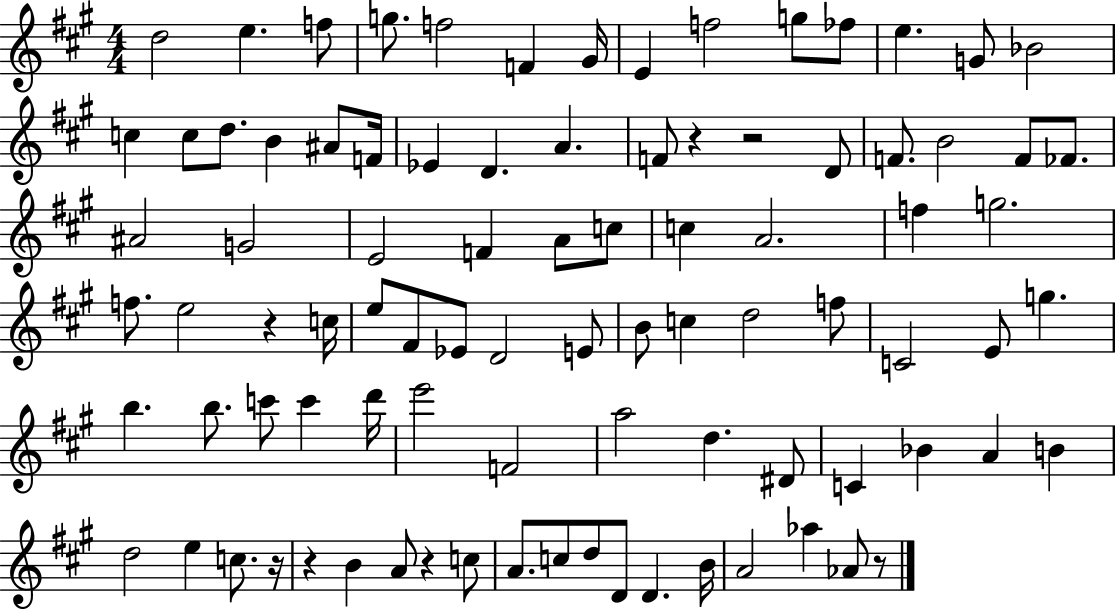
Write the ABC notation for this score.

X:1
T:
M:4/4
L:1/8
K:A
d4 e3 =f | =g3/2 =f4 =F2 ^G/2 | E2 =f4 =g _f | e3 =G _B4 |
=c2 =c d3/2 B2 ^A =F/2 | _E2 D3 A3 | =F z2 z4 D | =F3/2 B4 =F _F3/2 |
^A4 =G4 | E4 =F2 A =c | =c2 A6 | =f2 =g6 |
=f3/2 e4 z2 =c/2 | e F _E D4 =E | B =c2 d4 =f | =C4 E =g3 |
b3 b3/2 =c' =c'2 d'/2 | e'4 =F4 | a4 d3 ^D | =C2 _B2 A2 =B2 |
d4 e2 =c3/2 z/2 | z2 B2 A z2 =c | A3/2 =c d D D3 B/2 | A4 _a2 _A z |]